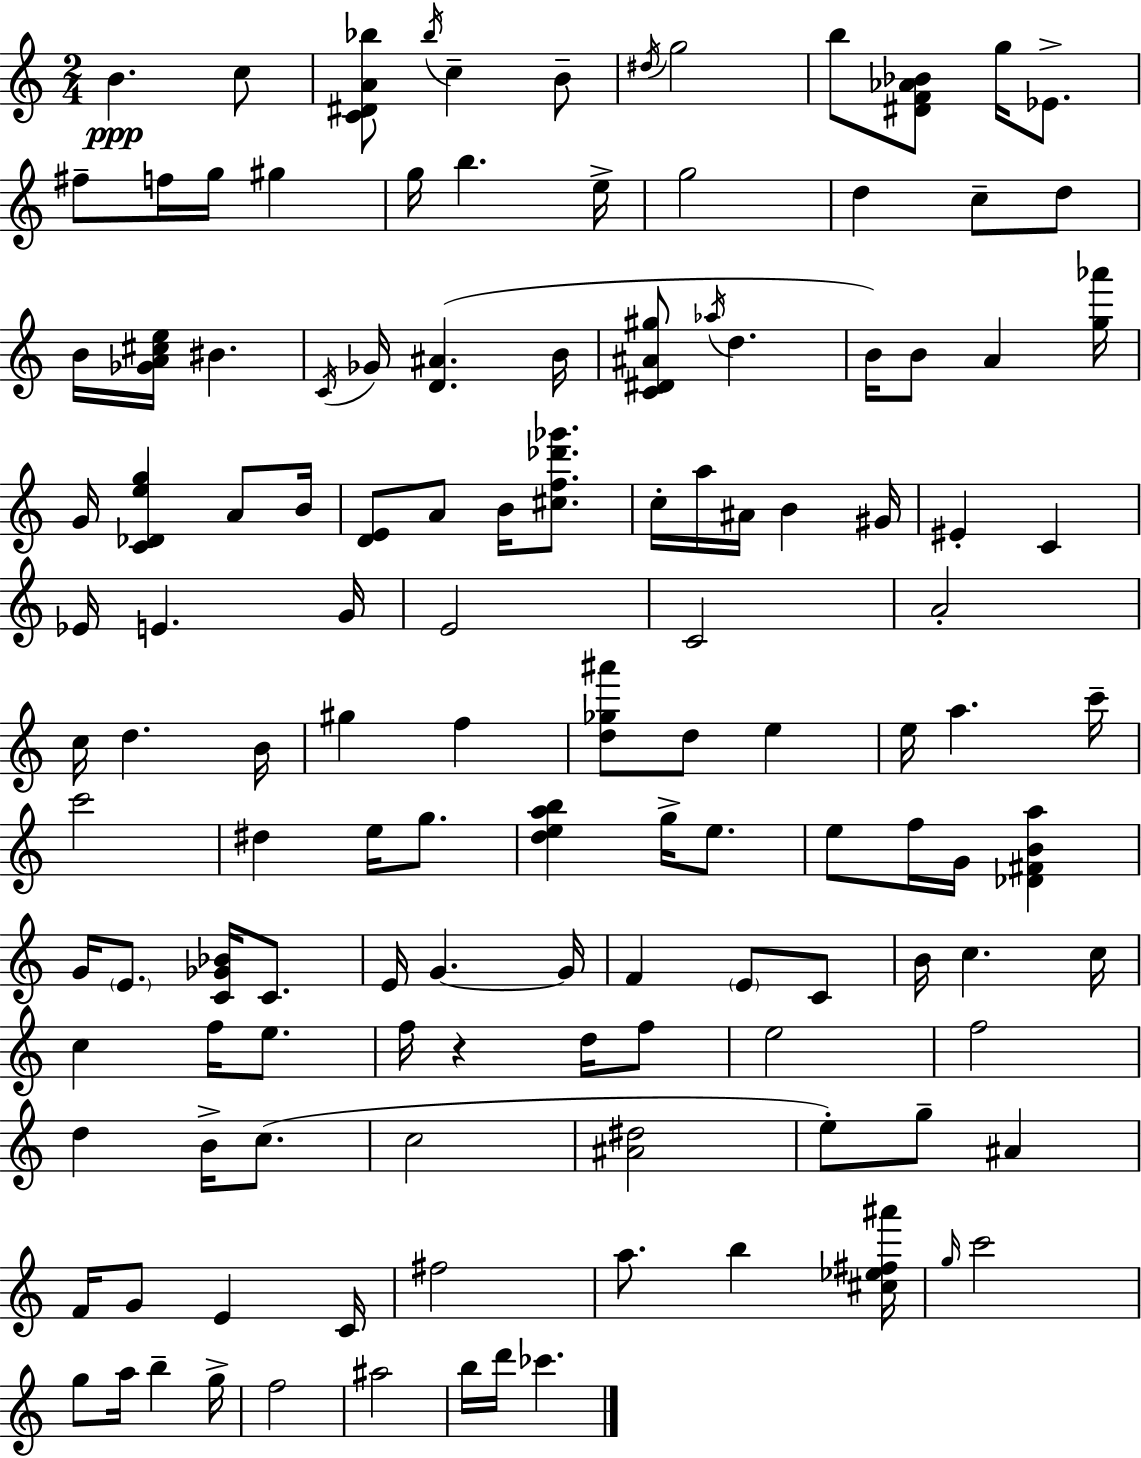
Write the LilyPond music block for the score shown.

{
  \clef treble
  \numericTimeSignature
  \time 2/4
  \key a \minor
  b'4.\ppp c''8 | <c' dis' a' bes''>8 \acciaccatura { bes''16 } c''4-- b'8-- | \acciaccatura { dis''16 } g''2 | b''8 <dis' f' aes' bes'>8 g''16 ees'8.-> | \break fis''8-- f''16 g''16 gis''4 | g''16 b''4. e''16-> | g''2 | d''4 c''8-- d''8 | \break b'16 <ges' a' cis'' e''>16 bis'4. | \acciaccatura { c'16 } ges'16 <d' ais'>4.( b'16 | <c' dis' ais' gis''>8 \acciaccatura { aes''16 } d''4. | b'16) b'8 a'4 <g'' aes'''>16 | \break g'16 <c' des' e'' g''>4 a'8 b'16 | <d' e'>8 a'8 b'16 <cis'' f'' des''' ges'''>8. | c''16-. a''16 ais'16 b'4 gis'16 | eis'4-. c'4 | \break ees'16 e'4. g'16 | e'2 | c'2 | a'2-. | \break c''16 d''4. b'16 | gis''4 f''4 | <d'' ges'' ais'''>8 d''8 e''4 | e''16 a''4. c'''16-- | \break c'''2 | dis''4 e''16 g''8. | <d'' e'' a'' b''>4 g''16-> e''8. | e''8 f''16 g'16 <des' fis' b' a''>4 | \break g'16 \parenthesize e'8. <c' ges' bes'>16 c'8. | e'16 g'4.~ g'16 | f'4 \parenthesize e'8 c'8 | b'16 c''4. c''16 | \break c''4 f''16 e''8. | f''16 r4 d''16 f''8 | e''2 | f''2 | \break d''4 b'16-> c''8.( | c''2 | <ais' dis''>2 | e''8-.) g''8-- ais'4 | \break f'16 g'8 e'4 c'16 | fis''2 | a''8. b''4 <cis'' ees'' fis'' ais'''>16 | \grace { g''16 } c'''2 | \break g''8 a''16 b''4-- g''16-> | f''2 | ais''2 | b''16 d'''16 ces'''4. | \break \bar "|."
}